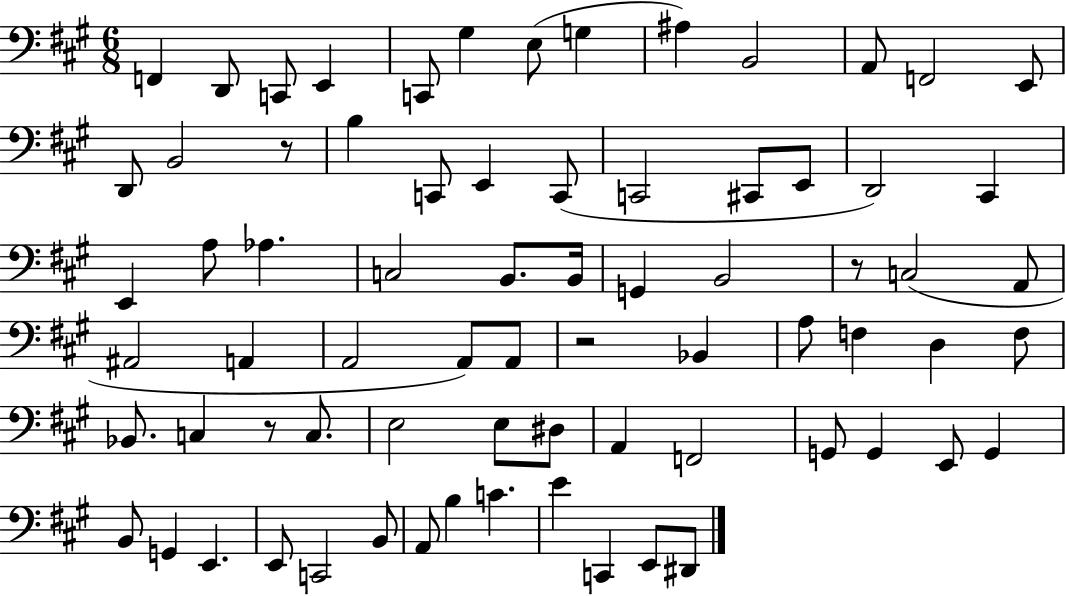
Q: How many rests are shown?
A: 4